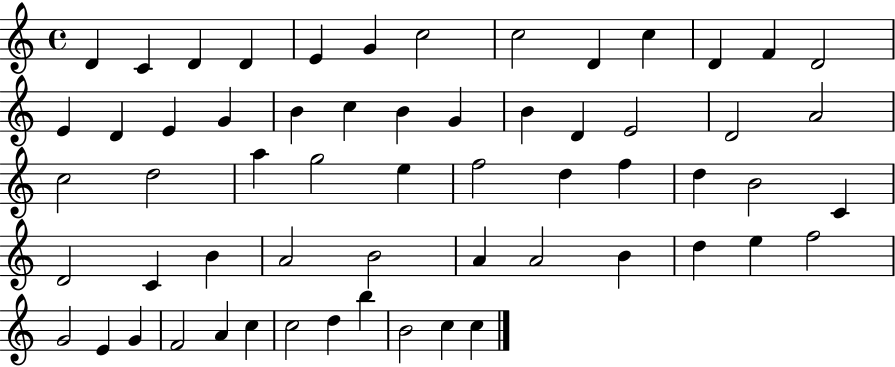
D4/q C4/q D4/q D4/q E4/q G4/q C5/h C5/h D4/q C5/q D4/q F4/q D4/h E4/q D4/q E4/q G4/q B4/q C5/q B4/q G4/q B4/q D4/q E4/h D4/h A4/h C5/h D5/h A5/q G5/h E5/q F5/h D5/q F5/q D5/q B4/h C4/q D4/h C4/q B4/q A4/h B4/h A4/q A4/h B4/q D5/q E5/q F5/h G4/h E4/q G4/q F4/h A4/q C5/q C5/h D5/q B5/q B4/h C5/q C5/q